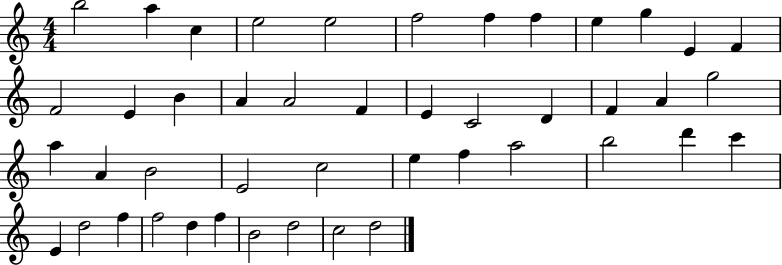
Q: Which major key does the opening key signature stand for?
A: C major